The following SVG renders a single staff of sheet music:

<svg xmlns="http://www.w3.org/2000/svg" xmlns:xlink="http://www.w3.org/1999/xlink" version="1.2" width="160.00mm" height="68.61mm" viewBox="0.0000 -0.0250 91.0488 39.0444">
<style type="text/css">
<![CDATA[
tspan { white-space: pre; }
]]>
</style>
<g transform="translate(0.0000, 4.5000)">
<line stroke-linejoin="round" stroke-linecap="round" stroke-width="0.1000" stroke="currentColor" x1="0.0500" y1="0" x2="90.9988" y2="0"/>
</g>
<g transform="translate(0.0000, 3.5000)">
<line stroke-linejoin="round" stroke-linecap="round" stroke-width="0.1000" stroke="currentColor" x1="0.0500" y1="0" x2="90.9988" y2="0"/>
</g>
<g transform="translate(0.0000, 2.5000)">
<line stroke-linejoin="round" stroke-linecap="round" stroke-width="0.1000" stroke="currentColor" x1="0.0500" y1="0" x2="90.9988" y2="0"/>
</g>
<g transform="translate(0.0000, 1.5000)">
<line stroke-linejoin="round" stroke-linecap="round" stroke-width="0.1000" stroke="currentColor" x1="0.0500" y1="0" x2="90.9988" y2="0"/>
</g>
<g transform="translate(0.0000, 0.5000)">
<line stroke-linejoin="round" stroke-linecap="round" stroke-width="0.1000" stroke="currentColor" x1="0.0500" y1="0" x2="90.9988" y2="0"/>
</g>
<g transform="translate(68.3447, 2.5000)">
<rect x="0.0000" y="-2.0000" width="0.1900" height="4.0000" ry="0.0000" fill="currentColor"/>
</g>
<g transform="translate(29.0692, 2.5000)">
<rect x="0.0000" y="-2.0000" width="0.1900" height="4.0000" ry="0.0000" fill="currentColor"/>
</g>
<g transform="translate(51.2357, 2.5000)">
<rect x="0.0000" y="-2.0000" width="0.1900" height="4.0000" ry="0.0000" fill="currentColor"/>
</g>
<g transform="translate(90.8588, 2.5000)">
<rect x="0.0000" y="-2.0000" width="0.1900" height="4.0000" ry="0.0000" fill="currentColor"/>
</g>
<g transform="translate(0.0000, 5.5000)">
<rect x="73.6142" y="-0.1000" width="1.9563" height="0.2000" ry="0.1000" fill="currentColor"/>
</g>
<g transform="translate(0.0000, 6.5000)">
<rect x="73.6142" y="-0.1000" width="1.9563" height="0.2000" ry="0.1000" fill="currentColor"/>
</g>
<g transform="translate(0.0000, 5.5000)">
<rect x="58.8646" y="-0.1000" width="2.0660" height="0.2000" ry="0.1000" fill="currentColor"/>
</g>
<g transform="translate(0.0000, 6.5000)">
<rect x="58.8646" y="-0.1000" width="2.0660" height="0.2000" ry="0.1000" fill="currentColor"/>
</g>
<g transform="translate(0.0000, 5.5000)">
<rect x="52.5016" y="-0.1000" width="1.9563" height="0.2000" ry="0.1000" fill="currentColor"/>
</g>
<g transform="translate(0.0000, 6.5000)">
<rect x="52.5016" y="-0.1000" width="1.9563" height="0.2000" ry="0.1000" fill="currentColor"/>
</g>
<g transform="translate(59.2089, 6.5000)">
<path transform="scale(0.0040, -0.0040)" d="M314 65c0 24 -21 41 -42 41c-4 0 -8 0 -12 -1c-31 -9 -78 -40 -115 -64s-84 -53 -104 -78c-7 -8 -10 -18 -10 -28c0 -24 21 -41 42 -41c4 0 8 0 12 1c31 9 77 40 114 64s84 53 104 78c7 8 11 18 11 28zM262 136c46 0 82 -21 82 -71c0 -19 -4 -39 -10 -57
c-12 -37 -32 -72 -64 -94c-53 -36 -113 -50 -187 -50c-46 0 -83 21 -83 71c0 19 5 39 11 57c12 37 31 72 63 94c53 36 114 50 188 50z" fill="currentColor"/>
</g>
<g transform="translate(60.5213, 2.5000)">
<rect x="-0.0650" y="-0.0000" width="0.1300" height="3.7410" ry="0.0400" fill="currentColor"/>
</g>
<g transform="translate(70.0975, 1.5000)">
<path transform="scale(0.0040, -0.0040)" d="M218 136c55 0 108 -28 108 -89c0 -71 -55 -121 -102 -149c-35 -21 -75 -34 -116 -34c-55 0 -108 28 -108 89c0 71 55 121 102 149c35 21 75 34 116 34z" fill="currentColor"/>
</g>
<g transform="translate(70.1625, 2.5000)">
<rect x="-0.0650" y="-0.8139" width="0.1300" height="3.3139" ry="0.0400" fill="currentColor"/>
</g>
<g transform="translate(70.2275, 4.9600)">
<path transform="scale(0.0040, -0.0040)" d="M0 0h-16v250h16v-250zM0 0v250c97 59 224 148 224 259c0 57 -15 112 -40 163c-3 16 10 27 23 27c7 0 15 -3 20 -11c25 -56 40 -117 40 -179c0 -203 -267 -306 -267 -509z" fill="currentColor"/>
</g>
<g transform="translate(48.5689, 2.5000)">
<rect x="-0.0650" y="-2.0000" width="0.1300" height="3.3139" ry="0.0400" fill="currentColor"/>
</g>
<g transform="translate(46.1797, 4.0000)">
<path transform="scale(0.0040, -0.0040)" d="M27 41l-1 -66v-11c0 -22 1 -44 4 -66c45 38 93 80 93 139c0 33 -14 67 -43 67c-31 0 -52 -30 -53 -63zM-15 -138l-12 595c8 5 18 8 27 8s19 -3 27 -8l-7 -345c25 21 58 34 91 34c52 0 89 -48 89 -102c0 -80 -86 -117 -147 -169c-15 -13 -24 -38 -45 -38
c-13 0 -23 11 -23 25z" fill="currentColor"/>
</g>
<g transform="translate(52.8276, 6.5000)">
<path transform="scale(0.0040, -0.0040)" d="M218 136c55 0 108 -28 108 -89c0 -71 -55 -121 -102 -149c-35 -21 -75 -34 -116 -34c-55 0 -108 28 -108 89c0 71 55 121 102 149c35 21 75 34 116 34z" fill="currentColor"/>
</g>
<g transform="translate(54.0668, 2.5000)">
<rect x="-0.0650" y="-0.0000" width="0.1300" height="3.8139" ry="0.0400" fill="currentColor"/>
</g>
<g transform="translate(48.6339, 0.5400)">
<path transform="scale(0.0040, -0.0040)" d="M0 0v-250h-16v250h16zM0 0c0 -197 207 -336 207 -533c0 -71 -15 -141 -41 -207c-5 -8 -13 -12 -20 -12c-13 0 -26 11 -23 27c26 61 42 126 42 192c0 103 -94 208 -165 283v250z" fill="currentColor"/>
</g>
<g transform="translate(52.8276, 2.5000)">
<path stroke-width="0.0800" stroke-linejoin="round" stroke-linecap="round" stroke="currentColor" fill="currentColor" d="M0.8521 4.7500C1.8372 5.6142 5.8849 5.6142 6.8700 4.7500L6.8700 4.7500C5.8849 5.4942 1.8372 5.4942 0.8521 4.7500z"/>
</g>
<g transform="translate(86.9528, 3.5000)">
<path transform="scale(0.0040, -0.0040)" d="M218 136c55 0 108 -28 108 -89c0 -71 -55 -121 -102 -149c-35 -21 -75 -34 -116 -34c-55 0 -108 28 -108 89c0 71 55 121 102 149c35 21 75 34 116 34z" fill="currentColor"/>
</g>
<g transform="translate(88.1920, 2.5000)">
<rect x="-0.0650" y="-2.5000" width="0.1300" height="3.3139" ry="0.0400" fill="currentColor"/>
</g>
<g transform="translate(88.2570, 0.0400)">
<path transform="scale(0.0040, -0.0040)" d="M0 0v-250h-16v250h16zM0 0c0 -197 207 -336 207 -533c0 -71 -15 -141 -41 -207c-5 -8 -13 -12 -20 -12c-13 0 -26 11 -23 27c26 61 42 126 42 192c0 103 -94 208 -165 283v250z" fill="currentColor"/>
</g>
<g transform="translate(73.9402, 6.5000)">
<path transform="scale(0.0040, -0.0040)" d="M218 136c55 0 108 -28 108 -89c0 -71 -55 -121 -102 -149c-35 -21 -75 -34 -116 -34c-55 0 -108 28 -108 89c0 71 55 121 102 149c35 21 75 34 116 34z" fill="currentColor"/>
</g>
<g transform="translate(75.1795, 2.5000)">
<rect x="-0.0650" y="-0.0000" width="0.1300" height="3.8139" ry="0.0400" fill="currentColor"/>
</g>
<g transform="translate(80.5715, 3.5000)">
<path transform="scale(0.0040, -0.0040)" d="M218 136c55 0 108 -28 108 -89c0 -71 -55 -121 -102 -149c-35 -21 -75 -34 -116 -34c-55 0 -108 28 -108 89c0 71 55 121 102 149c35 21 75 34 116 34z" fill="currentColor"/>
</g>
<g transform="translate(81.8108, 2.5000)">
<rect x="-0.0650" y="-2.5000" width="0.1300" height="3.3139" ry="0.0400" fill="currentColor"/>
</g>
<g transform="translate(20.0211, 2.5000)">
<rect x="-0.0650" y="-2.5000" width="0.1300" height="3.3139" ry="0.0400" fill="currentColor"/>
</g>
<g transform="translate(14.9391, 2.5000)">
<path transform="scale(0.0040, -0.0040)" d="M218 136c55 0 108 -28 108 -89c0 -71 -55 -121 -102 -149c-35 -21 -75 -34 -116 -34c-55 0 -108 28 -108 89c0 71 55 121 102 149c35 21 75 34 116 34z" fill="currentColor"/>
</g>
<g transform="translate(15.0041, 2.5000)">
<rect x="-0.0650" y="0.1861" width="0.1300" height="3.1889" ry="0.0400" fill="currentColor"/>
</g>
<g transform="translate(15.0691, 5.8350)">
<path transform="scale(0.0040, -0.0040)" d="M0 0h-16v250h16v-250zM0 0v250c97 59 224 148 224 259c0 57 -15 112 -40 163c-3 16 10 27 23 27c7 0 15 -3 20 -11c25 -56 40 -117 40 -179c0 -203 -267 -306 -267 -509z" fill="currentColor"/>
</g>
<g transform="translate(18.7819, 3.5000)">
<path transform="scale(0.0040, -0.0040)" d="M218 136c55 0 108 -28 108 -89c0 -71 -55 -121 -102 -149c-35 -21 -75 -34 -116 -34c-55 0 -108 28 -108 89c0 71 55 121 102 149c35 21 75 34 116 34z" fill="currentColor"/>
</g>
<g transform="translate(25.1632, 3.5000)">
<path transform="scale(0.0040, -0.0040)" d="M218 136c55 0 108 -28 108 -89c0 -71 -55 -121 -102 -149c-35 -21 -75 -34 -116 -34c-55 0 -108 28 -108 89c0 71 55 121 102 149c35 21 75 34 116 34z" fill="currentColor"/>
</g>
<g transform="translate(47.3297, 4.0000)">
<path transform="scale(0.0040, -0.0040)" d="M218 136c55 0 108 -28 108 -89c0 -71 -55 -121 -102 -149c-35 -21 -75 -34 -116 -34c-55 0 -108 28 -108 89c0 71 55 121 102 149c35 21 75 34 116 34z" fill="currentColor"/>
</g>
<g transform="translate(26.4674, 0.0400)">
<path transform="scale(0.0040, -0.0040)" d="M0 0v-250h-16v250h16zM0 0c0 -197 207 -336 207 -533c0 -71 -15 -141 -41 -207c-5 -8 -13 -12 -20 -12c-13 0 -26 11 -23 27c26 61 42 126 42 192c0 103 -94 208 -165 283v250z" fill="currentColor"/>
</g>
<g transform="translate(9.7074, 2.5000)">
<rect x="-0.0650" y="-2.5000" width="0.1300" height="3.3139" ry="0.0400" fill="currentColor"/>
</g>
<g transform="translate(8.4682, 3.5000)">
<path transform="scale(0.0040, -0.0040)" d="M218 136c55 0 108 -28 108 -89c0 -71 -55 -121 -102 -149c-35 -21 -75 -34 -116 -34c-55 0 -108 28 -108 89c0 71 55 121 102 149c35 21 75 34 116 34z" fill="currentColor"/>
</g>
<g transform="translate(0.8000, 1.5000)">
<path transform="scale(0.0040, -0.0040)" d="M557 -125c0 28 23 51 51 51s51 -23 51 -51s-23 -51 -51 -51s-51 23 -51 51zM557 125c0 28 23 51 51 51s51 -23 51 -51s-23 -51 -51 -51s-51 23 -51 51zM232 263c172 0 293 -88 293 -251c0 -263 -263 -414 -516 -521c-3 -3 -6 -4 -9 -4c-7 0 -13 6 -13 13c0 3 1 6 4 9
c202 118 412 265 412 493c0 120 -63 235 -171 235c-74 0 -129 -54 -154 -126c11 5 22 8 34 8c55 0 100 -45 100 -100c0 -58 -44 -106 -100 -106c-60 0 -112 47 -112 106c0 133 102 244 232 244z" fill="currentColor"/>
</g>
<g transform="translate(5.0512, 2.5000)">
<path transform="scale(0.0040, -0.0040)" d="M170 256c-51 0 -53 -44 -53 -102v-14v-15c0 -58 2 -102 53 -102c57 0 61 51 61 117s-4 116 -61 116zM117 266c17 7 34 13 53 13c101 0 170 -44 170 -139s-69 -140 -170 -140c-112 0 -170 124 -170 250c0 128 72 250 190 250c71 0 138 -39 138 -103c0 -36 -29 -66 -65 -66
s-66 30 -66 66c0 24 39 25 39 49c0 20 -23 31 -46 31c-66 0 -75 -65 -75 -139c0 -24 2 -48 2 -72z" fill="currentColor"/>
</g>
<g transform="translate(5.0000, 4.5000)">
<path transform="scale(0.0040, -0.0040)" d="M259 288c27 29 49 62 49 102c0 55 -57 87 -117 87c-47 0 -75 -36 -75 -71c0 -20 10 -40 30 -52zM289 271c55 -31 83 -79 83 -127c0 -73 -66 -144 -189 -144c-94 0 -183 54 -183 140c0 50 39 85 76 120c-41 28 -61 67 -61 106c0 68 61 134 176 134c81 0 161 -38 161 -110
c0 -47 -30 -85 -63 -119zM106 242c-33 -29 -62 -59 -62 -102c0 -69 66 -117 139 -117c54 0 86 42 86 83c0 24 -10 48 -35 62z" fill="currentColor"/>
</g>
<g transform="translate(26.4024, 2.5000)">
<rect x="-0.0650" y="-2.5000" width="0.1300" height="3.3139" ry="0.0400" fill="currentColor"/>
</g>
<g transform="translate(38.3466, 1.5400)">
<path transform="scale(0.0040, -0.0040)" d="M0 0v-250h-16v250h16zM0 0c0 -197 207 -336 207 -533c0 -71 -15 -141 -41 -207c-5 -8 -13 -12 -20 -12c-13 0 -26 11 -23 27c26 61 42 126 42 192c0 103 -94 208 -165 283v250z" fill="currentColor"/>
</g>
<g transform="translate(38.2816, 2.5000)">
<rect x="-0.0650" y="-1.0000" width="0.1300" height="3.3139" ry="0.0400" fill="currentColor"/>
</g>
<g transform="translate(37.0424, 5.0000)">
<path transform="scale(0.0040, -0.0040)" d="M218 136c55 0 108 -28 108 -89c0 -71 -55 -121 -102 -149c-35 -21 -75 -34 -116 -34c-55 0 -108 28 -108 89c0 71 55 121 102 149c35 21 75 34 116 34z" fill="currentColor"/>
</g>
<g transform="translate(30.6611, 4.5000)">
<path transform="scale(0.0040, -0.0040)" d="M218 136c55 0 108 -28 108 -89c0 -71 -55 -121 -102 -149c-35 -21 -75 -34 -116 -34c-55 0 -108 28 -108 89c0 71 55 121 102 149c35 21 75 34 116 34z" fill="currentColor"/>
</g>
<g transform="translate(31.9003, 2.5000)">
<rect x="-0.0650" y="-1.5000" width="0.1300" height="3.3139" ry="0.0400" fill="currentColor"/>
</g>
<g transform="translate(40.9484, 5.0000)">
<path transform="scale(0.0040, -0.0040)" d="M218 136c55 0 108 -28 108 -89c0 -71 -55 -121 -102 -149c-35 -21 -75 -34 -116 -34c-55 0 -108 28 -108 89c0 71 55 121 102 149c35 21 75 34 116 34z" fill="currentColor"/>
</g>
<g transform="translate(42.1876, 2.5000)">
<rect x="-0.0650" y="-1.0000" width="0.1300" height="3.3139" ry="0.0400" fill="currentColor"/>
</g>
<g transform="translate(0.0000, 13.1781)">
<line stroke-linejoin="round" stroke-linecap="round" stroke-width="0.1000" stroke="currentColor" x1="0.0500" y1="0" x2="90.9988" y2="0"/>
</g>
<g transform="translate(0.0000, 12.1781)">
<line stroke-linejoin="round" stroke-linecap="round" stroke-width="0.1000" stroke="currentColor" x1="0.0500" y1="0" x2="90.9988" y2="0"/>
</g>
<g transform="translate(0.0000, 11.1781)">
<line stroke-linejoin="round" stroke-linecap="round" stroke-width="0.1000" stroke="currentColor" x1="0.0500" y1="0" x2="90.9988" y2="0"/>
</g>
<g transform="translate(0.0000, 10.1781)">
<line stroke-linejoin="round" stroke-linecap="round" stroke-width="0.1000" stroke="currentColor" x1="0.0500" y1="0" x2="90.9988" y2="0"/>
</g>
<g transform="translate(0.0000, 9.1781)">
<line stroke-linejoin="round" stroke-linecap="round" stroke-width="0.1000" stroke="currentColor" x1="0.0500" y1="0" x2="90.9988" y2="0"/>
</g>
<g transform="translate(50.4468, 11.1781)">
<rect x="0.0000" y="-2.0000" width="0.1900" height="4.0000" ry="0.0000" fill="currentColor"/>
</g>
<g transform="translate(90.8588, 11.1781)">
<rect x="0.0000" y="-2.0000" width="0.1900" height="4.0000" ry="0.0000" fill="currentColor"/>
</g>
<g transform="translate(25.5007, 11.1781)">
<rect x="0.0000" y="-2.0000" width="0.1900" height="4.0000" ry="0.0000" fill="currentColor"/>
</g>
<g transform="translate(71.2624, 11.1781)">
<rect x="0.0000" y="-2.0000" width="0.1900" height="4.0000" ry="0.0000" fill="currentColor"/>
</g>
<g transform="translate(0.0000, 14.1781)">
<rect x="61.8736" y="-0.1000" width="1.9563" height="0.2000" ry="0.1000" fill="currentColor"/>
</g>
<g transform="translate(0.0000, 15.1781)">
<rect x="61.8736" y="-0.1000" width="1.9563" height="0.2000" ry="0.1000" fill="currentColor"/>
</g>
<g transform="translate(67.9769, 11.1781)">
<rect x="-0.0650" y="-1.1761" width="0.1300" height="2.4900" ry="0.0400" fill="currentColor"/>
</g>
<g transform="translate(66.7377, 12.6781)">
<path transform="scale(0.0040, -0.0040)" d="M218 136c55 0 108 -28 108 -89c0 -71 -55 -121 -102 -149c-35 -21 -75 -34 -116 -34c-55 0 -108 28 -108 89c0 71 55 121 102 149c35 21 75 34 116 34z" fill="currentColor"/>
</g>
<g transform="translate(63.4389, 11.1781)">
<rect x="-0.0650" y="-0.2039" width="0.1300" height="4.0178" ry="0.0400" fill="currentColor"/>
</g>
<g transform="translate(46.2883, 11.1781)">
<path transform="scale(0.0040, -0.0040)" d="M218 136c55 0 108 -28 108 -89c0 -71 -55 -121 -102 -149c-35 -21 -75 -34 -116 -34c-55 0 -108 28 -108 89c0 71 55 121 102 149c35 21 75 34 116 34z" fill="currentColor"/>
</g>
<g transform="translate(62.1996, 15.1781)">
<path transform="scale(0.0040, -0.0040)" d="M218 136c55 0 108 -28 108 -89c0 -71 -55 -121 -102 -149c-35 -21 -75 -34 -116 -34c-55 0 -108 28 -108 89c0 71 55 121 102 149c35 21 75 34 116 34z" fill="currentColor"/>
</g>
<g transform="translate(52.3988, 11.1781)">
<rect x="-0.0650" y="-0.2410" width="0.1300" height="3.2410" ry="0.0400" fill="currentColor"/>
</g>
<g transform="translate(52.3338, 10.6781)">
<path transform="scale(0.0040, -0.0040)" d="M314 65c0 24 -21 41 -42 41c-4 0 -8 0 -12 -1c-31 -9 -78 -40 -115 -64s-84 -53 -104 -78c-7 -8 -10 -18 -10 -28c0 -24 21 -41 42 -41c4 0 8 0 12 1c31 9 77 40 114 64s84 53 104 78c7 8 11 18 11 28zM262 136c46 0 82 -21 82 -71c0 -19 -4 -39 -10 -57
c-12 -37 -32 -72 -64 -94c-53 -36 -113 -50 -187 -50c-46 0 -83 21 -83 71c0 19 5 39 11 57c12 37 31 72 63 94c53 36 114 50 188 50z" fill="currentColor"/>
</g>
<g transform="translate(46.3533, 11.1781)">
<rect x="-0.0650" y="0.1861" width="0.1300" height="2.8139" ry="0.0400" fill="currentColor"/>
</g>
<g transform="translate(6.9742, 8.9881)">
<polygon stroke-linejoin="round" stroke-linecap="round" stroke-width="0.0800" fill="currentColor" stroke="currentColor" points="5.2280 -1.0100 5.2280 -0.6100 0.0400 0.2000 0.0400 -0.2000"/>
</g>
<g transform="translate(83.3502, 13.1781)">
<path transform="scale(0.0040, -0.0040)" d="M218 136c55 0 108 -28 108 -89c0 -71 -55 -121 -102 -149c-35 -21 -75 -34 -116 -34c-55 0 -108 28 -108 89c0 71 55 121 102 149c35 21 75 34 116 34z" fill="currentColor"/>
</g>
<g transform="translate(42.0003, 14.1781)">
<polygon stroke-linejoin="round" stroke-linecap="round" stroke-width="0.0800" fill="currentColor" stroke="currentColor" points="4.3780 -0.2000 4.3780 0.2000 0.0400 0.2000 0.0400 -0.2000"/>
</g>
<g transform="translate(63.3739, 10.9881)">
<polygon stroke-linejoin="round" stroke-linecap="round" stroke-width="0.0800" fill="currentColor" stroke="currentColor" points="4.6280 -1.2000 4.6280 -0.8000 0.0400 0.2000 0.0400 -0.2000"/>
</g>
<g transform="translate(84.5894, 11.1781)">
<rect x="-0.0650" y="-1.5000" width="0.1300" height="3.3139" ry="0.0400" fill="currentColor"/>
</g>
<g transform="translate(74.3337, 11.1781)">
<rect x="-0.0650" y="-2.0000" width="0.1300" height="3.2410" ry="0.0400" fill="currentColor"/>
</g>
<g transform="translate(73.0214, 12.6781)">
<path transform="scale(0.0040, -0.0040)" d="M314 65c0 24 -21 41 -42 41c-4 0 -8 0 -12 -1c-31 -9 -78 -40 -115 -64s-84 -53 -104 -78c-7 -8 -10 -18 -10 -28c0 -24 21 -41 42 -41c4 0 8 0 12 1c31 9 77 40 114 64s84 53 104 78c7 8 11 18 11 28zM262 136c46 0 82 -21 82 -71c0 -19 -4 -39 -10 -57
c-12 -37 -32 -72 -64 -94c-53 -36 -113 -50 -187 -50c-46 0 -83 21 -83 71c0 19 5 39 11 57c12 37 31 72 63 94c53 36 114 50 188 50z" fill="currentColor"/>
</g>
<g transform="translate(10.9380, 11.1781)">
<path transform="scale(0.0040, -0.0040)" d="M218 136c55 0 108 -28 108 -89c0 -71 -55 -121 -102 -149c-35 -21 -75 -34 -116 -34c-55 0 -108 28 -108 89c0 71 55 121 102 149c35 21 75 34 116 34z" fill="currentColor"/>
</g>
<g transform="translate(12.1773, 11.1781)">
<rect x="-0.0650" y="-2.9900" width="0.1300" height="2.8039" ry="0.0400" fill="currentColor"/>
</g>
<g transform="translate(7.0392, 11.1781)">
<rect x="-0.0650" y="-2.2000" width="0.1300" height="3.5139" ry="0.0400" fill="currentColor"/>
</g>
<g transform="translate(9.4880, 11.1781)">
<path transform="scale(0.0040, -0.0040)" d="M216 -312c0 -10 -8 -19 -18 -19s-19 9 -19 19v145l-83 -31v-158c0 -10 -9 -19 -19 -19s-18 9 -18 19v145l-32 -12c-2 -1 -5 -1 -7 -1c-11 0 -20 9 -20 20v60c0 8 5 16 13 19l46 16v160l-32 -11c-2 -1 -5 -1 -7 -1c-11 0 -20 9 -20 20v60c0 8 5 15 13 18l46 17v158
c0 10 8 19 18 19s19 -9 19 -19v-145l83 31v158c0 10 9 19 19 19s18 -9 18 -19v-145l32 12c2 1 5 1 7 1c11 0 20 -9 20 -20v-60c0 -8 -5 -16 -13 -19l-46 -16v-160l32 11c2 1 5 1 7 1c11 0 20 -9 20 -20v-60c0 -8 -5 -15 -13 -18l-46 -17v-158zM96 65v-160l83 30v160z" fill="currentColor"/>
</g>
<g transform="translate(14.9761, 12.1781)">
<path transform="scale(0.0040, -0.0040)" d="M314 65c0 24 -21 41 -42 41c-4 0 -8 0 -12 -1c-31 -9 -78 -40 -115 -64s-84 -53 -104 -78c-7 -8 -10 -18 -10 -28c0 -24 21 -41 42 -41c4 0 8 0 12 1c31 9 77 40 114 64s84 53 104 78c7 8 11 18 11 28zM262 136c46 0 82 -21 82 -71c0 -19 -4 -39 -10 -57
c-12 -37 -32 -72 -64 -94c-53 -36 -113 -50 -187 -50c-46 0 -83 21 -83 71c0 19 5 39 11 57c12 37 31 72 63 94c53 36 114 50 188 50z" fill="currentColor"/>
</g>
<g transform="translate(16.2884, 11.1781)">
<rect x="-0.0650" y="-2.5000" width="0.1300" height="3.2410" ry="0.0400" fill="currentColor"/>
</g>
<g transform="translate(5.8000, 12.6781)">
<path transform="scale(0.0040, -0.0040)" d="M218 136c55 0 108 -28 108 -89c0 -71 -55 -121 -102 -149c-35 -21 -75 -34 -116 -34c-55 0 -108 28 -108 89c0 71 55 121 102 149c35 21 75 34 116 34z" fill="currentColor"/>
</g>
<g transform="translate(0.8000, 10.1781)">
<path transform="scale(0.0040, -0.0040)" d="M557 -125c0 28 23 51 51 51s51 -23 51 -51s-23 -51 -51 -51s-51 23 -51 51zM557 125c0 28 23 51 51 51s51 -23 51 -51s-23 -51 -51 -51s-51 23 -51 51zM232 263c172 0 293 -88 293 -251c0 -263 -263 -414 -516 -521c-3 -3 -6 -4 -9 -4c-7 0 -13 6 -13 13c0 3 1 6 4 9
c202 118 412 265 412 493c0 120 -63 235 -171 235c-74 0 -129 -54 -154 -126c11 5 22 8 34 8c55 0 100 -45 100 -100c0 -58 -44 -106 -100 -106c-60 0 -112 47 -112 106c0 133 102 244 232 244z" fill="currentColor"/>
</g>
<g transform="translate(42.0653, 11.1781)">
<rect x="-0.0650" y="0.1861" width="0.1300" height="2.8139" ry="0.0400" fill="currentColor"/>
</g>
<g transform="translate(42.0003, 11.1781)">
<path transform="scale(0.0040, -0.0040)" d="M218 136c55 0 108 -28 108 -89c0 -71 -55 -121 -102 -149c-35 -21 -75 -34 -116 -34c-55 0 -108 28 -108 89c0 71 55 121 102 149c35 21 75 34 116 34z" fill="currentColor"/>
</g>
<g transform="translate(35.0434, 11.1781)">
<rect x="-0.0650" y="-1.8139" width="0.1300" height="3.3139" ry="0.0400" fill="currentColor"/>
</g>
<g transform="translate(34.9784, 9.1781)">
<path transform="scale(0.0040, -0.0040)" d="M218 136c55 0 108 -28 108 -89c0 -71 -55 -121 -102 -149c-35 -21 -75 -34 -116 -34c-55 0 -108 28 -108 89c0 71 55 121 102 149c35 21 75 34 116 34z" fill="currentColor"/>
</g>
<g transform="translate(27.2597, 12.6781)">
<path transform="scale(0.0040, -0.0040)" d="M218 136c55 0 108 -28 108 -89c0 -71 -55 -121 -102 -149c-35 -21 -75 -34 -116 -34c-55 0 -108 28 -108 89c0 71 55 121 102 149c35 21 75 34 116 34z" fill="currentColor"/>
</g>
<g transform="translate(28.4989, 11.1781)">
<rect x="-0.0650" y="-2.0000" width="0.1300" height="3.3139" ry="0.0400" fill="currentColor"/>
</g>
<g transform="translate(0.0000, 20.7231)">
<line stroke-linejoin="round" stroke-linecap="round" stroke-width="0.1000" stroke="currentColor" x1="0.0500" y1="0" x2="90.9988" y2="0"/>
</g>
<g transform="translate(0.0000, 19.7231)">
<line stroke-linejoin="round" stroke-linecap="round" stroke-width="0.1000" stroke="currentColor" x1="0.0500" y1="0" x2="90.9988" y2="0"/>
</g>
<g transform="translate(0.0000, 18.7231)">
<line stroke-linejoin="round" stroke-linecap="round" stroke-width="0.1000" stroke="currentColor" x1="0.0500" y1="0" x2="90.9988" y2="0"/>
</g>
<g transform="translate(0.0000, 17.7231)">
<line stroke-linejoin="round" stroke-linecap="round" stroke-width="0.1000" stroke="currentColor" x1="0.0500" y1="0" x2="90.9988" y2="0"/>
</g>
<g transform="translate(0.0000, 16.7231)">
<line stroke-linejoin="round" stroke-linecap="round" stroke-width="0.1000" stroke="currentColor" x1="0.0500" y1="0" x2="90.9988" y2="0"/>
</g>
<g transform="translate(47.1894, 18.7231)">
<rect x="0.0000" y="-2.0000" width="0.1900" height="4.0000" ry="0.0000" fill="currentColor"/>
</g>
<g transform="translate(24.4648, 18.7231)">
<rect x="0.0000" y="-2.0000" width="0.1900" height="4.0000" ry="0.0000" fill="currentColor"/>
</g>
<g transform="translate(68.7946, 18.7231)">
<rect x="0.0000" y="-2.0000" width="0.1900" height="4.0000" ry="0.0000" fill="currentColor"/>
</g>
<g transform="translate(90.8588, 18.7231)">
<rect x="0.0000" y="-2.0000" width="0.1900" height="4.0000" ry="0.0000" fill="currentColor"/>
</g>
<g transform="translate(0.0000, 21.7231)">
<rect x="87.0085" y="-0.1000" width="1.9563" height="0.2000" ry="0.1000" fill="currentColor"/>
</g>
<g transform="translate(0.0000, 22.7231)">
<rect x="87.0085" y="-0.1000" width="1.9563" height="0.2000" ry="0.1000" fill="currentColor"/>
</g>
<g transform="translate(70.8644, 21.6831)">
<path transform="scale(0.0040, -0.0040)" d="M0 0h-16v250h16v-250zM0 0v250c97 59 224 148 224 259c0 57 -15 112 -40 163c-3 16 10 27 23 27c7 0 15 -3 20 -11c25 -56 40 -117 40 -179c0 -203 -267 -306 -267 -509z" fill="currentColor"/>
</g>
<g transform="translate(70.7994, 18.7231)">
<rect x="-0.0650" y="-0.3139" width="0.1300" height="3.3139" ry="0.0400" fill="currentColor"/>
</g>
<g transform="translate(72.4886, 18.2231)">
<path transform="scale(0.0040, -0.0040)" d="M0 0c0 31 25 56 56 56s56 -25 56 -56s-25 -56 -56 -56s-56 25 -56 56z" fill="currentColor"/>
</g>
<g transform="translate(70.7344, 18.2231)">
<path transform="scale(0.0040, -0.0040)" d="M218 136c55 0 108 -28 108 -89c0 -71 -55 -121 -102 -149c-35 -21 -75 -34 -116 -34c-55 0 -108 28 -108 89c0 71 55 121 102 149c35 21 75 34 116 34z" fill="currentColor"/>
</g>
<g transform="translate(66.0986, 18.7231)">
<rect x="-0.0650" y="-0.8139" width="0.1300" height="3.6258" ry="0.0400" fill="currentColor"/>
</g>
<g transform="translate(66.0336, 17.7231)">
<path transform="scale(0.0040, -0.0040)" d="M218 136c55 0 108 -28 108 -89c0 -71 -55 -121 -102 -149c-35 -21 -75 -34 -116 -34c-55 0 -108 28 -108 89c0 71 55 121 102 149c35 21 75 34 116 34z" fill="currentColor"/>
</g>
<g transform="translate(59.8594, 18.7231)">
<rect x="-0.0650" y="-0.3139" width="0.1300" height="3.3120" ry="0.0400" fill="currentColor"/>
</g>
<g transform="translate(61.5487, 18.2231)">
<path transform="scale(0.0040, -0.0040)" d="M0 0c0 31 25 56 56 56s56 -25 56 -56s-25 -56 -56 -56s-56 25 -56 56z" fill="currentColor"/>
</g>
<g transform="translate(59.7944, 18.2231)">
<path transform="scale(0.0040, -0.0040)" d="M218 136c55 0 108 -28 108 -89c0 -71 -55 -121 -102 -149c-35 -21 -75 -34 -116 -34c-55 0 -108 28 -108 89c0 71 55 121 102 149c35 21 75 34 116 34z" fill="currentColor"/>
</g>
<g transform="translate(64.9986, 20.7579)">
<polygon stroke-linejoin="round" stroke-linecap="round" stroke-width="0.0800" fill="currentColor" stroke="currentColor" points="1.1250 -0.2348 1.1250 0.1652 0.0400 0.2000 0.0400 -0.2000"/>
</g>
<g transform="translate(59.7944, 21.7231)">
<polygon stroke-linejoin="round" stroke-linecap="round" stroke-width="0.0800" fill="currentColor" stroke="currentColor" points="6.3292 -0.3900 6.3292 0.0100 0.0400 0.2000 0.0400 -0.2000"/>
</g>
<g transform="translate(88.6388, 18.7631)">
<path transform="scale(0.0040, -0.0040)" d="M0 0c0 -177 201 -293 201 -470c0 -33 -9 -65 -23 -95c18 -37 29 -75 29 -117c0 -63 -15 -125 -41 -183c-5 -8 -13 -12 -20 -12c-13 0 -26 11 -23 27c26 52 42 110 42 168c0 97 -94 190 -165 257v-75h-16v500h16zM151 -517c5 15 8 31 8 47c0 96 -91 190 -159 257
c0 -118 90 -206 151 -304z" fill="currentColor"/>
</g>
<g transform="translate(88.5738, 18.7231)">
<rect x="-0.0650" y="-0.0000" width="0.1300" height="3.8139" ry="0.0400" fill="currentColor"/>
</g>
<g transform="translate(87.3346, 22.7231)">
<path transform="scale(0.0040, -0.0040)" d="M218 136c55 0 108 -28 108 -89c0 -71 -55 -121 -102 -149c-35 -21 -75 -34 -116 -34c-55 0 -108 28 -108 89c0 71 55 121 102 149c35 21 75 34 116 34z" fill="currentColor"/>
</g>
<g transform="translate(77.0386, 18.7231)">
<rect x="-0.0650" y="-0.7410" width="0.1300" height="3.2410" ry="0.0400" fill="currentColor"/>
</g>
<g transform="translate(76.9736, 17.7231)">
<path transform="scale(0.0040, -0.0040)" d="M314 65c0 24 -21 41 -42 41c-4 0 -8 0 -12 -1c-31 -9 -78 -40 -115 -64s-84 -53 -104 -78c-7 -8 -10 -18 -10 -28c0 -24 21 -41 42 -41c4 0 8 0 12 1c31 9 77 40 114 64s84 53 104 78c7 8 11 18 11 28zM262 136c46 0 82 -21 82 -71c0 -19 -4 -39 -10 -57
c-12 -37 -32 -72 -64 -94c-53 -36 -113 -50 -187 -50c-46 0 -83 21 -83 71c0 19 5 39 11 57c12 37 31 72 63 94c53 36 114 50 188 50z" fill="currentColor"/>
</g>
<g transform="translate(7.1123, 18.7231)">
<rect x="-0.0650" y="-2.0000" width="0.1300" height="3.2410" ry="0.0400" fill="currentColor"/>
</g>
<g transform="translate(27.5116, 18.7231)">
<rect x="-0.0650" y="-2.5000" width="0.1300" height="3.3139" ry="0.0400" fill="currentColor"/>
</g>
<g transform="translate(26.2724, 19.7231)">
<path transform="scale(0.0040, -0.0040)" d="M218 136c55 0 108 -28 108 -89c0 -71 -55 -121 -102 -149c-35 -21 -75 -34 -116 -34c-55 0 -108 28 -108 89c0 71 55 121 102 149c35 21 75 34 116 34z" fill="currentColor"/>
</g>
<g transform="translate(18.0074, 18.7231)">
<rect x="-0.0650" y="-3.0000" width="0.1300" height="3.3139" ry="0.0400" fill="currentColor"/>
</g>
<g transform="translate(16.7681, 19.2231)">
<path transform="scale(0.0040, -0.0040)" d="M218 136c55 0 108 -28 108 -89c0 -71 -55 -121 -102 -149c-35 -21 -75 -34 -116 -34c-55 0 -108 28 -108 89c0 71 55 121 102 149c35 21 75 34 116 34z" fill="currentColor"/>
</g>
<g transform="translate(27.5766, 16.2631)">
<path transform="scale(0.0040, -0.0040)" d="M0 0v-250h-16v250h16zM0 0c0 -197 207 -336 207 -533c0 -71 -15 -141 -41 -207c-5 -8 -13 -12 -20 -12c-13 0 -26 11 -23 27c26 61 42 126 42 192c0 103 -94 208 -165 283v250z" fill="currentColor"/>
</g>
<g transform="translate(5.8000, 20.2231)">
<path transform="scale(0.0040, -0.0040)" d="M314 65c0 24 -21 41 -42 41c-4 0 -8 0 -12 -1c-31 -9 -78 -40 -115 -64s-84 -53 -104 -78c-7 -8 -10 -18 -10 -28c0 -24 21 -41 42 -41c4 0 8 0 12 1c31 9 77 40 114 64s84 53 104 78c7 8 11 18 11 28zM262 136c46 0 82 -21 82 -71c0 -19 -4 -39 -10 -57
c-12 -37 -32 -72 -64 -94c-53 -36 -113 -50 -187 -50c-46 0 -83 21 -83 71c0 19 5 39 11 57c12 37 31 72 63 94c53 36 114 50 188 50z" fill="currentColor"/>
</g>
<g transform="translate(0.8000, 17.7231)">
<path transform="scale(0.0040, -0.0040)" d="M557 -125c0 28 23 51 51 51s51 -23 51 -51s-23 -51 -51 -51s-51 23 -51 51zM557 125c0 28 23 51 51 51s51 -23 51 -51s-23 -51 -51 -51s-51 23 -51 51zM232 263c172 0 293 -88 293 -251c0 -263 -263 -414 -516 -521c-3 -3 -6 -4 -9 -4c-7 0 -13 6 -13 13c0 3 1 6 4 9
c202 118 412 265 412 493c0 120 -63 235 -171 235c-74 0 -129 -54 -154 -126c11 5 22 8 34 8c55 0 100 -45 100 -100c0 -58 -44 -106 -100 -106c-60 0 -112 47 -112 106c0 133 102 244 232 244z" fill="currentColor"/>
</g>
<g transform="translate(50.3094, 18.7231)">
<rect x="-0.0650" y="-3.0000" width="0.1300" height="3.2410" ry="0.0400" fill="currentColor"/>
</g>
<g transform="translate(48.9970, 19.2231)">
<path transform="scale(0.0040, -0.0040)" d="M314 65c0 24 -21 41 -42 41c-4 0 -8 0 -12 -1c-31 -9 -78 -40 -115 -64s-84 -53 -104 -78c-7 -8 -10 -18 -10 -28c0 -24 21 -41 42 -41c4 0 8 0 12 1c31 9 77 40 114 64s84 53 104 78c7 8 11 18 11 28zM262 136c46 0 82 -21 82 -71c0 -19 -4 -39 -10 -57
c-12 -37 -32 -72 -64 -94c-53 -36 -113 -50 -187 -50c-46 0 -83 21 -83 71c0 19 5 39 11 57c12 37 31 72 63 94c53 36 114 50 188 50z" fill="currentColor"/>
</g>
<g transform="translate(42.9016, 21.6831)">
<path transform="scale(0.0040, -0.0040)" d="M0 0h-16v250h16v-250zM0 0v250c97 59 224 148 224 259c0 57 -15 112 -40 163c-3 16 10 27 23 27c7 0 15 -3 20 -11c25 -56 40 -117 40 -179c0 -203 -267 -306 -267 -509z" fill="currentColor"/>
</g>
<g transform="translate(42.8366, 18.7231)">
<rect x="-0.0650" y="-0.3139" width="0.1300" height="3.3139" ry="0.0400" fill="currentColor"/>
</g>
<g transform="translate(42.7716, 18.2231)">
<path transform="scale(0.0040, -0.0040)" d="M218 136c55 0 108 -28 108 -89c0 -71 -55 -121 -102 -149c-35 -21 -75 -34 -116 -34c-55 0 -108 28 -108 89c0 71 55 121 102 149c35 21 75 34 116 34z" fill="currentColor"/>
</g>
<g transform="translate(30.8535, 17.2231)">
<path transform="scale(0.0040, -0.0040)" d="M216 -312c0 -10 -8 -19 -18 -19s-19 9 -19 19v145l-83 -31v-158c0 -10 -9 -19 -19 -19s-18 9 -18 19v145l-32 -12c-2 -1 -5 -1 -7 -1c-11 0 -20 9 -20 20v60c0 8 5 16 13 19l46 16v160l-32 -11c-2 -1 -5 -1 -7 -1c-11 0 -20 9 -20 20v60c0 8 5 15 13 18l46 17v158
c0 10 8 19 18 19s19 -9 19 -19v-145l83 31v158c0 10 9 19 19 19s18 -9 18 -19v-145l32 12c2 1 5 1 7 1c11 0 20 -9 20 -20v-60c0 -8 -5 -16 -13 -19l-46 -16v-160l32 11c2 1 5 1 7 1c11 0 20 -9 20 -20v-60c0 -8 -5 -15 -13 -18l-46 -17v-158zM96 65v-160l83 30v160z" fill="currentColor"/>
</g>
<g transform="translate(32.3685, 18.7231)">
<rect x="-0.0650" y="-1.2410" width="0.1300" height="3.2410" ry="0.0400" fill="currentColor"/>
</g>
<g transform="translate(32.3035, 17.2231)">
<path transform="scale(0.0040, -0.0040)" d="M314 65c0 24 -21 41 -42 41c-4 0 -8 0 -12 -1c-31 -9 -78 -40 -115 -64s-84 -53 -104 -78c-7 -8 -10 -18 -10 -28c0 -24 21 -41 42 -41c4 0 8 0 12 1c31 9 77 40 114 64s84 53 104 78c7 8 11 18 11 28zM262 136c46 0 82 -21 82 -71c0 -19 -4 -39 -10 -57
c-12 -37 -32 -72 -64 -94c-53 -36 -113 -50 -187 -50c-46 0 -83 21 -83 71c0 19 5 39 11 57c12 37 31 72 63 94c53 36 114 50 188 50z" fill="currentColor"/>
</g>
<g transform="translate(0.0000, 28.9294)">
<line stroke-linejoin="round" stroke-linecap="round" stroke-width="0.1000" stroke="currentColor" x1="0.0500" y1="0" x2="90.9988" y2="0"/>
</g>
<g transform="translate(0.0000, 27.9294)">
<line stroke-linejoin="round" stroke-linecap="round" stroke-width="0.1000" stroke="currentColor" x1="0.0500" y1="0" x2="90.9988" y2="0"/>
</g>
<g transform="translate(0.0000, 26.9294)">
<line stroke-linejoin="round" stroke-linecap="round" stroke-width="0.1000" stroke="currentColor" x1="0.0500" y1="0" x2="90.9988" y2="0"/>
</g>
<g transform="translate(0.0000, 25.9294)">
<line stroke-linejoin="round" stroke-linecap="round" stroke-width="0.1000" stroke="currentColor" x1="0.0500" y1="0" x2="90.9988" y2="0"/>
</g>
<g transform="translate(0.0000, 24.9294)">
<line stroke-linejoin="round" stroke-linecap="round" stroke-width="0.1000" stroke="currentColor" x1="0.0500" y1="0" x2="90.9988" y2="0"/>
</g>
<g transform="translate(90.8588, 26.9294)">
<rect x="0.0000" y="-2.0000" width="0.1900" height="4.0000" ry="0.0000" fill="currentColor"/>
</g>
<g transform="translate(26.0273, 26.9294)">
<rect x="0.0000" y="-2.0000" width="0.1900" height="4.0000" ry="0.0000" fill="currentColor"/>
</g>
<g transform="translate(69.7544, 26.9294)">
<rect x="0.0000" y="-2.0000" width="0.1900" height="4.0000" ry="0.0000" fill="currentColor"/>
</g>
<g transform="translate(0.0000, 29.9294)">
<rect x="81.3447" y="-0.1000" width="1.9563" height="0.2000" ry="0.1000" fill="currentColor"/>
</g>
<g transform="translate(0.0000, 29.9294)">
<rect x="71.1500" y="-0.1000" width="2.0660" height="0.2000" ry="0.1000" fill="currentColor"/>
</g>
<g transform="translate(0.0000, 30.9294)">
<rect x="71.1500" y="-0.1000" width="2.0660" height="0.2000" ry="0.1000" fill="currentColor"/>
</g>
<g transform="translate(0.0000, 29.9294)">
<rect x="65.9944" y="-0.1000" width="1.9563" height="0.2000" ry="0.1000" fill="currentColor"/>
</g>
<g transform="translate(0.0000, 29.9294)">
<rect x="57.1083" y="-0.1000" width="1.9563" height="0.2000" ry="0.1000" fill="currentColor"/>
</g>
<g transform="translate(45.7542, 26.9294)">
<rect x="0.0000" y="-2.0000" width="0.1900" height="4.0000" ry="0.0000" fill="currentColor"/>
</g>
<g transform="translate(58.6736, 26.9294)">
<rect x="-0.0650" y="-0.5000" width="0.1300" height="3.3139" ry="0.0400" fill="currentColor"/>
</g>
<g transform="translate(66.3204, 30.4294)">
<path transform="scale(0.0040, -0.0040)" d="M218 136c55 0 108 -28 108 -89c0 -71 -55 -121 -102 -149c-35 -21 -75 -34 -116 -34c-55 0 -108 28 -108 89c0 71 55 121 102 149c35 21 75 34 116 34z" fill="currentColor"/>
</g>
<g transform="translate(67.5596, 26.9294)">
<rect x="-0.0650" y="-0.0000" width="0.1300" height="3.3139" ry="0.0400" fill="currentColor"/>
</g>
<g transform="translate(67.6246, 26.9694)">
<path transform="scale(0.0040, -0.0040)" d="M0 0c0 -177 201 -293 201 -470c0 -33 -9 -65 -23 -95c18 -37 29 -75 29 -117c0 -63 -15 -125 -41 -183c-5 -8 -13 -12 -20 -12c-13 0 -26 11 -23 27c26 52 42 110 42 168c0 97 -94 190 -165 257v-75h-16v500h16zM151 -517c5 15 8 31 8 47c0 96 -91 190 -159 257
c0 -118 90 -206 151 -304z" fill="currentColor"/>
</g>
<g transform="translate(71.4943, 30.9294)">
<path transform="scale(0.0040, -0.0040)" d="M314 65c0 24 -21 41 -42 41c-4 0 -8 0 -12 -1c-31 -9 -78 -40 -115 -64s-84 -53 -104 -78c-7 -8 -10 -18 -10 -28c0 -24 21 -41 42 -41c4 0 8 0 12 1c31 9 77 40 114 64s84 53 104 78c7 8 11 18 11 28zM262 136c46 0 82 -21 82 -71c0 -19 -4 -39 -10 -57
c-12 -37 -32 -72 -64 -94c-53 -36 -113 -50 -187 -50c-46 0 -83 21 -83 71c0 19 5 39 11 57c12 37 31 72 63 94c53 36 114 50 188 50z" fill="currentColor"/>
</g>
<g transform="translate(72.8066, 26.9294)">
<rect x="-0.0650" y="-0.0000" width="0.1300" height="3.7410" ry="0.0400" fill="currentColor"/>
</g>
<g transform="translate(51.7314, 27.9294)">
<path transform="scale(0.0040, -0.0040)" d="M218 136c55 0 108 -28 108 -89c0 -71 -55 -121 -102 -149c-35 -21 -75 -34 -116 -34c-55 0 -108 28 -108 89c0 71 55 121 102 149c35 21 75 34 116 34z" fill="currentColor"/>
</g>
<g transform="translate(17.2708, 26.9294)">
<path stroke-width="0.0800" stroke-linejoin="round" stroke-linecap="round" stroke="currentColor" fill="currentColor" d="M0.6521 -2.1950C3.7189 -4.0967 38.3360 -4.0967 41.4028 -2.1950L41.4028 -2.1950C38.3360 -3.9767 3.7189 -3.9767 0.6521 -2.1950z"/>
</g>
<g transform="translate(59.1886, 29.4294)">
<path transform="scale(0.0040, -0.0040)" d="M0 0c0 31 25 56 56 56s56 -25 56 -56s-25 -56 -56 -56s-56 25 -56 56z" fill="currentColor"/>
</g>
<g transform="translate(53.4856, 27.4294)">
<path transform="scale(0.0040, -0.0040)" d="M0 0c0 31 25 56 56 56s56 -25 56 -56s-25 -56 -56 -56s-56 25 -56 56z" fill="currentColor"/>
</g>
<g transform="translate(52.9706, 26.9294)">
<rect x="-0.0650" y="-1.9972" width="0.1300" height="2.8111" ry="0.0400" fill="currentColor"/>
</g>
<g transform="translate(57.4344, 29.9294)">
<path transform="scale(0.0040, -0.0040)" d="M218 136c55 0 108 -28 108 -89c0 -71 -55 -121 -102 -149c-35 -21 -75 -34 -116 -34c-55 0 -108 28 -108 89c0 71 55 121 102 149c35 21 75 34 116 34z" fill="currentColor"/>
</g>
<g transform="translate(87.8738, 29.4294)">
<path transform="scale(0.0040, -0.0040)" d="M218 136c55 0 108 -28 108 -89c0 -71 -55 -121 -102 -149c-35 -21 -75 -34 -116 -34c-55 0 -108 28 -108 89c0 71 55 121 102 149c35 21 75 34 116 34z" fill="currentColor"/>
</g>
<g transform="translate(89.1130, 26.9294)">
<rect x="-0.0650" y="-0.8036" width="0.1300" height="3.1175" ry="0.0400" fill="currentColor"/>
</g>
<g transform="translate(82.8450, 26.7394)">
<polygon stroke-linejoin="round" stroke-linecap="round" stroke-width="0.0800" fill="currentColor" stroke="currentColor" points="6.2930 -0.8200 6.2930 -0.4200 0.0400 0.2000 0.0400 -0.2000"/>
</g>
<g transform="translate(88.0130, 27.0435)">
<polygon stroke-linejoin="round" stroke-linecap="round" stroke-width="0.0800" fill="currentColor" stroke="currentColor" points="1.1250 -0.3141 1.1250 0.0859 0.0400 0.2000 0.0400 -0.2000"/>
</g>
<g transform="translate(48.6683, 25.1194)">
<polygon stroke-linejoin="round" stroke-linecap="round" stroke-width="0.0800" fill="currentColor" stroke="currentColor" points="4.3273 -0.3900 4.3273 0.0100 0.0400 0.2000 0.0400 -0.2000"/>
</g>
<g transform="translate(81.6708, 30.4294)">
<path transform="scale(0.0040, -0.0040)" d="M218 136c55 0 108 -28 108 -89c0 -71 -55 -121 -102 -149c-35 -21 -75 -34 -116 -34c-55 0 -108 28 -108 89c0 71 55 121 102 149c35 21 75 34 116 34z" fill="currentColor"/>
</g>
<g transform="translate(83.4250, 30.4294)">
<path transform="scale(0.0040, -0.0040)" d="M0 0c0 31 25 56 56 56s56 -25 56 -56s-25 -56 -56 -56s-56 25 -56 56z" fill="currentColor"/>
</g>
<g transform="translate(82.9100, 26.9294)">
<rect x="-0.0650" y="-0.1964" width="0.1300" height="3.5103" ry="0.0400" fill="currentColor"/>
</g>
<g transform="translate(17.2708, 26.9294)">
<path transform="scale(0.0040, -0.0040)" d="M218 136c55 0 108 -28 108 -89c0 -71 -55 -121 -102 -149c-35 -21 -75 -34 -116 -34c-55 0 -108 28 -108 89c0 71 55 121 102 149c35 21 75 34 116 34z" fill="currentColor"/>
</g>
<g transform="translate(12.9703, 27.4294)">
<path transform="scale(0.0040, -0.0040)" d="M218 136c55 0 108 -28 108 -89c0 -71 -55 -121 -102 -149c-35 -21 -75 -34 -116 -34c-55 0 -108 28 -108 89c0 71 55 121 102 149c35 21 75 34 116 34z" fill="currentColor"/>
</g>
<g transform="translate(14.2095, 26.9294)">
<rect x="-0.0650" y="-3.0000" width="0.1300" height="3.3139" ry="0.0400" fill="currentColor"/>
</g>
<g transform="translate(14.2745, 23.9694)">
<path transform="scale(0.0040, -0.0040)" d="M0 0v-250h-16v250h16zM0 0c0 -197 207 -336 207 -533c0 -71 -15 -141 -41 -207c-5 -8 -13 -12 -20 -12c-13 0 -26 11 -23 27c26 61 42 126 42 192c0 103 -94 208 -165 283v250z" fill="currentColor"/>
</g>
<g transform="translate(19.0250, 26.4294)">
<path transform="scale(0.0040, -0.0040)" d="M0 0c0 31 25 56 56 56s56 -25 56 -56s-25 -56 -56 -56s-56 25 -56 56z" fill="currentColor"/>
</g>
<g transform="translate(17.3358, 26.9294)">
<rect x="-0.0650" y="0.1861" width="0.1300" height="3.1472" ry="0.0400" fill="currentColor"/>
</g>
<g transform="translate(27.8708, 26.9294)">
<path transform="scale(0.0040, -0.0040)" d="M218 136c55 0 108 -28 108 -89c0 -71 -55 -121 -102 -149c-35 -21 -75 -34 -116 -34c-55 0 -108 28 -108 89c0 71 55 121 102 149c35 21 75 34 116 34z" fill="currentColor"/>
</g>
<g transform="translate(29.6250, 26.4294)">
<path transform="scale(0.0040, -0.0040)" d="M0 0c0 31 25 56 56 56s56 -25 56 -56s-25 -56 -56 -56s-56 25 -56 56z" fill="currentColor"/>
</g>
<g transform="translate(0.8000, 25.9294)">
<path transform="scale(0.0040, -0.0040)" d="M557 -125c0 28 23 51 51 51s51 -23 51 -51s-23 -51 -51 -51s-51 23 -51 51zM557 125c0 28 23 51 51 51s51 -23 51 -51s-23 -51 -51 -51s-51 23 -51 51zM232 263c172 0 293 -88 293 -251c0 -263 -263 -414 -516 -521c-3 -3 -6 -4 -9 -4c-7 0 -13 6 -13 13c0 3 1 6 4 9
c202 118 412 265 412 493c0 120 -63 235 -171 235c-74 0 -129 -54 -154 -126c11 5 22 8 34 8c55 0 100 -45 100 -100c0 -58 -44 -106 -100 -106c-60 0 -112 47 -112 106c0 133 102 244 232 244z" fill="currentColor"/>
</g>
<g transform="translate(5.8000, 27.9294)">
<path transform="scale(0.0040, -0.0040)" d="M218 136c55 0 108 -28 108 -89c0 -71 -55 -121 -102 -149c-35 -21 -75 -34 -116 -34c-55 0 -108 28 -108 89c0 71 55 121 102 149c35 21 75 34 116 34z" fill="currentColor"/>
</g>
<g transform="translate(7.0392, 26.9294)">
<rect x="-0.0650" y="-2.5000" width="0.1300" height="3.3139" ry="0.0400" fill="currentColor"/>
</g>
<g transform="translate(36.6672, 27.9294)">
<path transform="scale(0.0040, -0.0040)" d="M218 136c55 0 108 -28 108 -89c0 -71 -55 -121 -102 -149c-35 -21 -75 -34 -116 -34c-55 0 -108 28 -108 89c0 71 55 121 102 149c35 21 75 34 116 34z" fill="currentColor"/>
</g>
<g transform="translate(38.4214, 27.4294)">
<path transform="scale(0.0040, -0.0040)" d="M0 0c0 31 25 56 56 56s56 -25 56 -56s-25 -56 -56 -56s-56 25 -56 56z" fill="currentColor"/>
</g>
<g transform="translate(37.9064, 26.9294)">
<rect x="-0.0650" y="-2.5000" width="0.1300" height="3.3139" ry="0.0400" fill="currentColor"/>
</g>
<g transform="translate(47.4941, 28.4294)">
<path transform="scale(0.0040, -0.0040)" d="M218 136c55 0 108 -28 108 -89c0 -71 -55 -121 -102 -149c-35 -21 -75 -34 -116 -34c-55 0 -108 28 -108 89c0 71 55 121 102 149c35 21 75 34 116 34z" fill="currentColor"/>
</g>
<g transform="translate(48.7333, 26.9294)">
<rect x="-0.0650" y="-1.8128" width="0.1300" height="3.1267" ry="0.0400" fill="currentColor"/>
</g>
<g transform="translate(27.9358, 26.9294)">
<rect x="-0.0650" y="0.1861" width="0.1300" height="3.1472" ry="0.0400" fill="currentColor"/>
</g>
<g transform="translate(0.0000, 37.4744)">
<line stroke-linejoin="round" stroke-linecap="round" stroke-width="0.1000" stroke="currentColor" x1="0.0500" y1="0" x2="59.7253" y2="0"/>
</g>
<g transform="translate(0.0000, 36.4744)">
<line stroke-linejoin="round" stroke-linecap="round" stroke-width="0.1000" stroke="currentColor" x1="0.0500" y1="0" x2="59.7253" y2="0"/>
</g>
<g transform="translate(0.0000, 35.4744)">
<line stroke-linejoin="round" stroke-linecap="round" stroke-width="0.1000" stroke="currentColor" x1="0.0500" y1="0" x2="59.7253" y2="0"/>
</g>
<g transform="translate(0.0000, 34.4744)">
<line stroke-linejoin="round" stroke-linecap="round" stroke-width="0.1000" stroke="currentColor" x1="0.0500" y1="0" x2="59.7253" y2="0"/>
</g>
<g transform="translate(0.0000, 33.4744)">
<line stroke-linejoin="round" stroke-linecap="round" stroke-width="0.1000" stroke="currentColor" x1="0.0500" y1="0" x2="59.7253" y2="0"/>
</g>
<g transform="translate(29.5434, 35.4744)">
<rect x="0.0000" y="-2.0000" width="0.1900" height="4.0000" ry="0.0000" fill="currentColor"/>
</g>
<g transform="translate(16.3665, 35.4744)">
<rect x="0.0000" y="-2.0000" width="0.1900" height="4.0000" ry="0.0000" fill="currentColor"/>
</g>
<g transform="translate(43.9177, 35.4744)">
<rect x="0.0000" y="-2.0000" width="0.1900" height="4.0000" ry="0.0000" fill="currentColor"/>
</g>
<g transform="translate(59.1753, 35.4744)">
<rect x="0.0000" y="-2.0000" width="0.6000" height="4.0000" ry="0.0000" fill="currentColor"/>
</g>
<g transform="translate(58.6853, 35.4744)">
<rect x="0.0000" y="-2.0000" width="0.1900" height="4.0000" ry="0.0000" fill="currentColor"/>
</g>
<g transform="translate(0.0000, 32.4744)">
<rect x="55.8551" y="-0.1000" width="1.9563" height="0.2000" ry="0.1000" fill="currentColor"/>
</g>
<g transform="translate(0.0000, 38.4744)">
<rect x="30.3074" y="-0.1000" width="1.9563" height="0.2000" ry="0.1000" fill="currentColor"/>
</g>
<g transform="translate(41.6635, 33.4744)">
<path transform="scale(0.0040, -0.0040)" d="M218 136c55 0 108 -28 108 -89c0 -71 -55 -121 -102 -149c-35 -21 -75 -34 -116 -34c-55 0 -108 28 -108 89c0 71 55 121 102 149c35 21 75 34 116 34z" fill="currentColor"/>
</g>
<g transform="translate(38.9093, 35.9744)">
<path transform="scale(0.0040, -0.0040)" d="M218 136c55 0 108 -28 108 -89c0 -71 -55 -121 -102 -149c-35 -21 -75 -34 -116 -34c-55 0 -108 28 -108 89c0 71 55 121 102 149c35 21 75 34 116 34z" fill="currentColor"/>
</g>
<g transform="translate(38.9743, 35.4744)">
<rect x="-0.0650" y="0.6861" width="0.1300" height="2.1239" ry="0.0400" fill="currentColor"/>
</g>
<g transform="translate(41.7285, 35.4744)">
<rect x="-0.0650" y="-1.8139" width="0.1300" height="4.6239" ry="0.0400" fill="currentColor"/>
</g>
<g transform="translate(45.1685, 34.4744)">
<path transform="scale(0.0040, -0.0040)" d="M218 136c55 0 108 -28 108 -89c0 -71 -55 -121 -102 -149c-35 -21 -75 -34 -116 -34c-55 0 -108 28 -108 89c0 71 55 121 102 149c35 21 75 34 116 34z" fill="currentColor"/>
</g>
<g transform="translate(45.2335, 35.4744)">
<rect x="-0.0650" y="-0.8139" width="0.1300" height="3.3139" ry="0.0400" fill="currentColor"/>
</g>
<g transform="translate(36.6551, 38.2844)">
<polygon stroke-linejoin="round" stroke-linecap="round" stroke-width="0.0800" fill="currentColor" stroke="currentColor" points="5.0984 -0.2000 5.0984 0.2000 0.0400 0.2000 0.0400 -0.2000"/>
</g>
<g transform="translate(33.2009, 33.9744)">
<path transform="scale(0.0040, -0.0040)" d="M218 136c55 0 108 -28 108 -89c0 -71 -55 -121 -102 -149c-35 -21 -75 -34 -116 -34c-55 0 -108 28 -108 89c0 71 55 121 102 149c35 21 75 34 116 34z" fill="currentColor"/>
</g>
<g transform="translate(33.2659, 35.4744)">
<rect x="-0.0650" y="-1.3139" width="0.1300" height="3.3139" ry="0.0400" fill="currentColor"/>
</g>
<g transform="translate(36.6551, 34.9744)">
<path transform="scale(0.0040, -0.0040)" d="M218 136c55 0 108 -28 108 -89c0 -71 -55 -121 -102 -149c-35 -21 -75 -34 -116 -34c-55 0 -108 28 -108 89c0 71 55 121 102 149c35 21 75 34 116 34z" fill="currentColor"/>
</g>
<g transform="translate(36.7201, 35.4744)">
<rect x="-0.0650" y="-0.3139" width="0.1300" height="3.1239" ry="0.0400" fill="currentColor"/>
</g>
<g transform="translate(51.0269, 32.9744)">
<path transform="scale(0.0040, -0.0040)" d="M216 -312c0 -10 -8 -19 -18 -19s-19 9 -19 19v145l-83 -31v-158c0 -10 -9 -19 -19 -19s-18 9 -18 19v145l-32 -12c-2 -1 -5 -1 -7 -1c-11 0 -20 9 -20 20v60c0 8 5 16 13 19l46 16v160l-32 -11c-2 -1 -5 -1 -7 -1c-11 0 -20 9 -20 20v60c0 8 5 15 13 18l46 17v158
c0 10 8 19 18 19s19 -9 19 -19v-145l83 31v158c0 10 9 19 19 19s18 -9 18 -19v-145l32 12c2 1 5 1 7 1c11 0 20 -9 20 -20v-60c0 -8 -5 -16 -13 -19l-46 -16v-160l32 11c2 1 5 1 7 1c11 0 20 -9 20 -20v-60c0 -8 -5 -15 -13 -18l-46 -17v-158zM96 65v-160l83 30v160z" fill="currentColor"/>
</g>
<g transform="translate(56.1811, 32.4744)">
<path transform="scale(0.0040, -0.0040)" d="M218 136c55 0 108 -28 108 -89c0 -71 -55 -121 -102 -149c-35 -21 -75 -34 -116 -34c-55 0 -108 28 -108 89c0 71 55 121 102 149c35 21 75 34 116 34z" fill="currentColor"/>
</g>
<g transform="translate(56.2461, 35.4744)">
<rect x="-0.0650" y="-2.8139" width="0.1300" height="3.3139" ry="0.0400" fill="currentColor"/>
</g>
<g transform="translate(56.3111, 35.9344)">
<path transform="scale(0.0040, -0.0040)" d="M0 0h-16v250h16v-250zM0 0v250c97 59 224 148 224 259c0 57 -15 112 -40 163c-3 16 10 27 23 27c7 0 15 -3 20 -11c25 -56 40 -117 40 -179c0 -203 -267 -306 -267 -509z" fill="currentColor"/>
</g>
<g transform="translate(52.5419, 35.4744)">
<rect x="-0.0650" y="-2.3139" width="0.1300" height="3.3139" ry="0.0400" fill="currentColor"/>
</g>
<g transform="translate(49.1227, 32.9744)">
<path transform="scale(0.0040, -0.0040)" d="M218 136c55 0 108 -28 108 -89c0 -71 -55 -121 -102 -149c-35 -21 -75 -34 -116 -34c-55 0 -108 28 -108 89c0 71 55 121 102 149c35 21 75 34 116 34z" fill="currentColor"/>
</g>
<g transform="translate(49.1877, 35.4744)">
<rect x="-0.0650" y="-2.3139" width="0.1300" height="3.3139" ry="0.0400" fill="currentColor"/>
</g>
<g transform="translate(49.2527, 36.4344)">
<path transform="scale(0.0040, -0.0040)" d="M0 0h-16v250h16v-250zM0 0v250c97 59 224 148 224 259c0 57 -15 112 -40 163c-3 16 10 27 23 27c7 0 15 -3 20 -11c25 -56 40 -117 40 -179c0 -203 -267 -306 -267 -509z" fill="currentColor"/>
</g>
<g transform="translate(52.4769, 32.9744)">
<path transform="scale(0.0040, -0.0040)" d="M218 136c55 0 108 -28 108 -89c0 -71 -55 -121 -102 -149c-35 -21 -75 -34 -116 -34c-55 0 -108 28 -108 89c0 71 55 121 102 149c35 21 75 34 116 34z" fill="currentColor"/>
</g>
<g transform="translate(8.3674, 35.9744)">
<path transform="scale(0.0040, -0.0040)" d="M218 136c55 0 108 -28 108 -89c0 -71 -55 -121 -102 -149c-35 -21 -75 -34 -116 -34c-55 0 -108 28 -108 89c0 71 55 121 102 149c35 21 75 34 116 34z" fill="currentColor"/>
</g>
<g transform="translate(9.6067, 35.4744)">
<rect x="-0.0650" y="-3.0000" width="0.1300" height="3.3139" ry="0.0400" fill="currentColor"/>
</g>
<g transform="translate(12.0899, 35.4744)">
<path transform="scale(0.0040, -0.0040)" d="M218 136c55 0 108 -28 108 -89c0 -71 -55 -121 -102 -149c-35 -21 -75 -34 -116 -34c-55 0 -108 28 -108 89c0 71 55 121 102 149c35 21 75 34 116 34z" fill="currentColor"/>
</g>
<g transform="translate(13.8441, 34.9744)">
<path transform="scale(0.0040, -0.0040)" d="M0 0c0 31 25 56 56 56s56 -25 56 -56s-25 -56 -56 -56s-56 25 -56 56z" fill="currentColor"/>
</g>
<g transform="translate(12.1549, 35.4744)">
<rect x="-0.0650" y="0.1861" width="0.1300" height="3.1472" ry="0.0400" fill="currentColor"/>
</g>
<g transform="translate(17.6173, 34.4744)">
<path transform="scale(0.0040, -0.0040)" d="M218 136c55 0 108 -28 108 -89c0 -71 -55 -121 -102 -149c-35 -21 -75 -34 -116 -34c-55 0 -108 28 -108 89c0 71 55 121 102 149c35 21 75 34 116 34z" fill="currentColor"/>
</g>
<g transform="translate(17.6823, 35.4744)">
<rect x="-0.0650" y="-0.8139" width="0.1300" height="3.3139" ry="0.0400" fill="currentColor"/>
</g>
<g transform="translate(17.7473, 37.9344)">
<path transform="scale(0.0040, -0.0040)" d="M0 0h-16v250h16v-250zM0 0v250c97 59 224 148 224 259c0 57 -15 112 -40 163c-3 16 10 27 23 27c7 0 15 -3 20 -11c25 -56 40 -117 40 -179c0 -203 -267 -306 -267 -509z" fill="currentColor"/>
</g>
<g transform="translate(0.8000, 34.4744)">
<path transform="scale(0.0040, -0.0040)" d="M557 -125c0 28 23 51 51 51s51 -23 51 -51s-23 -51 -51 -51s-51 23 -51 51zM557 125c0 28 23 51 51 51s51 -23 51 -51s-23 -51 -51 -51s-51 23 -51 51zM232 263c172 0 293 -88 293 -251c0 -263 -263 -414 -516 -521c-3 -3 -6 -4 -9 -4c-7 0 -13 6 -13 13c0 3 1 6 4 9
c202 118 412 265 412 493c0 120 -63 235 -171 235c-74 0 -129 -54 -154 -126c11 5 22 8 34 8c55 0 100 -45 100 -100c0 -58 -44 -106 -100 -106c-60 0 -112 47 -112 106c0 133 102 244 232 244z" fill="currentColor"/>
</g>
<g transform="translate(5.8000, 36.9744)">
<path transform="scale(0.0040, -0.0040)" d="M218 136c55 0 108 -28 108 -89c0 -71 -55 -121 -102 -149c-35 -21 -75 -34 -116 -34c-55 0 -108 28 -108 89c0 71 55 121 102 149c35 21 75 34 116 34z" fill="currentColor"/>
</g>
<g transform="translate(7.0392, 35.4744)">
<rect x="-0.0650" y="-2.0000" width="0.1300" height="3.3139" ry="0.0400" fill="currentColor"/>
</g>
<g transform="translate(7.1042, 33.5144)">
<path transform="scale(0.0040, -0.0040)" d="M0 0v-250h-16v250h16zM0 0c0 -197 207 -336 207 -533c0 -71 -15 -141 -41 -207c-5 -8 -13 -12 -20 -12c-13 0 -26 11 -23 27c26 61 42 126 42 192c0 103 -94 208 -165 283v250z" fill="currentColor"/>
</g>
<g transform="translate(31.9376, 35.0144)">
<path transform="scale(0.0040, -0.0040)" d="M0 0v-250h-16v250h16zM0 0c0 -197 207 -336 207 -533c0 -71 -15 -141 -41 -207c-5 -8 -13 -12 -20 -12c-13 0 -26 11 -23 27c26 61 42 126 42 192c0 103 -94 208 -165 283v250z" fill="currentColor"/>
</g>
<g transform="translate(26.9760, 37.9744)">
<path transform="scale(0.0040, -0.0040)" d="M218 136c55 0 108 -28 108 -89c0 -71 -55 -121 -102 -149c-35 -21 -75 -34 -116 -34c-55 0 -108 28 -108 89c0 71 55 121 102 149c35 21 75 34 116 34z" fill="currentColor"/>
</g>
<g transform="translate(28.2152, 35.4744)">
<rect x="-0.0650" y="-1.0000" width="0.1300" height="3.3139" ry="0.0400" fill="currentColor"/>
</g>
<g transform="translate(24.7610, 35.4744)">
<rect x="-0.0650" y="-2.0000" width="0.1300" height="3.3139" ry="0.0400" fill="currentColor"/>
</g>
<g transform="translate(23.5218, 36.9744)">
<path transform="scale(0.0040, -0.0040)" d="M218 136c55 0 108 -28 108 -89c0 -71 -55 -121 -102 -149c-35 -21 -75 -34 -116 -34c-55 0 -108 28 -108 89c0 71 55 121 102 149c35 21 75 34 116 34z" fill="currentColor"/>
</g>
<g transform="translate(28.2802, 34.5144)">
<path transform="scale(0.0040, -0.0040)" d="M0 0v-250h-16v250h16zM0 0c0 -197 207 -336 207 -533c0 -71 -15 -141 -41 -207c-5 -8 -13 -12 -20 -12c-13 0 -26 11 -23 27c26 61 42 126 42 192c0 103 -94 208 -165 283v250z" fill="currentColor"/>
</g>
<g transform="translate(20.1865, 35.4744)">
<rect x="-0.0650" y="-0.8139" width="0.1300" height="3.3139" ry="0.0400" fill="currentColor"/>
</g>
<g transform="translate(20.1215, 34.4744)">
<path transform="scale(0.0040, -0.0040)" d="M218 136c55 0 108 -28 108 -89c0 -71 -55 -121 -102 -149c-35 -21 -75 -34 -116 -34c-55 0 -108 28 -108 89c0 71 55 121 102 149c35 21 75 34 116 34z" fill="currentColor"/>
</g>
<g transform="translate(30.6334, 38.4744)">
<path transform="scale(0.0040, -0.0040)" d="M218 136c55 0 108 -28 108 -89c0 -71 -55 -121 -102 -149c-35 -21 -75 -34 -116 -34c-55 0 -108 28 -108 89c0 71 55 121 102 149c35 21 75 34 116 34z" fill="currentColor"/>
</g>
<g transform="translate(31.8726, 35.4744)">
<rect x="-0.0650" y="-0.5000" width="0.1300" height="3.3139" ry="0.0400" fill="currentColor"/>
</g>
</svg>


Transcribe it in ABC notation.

X:1
T:
M:6/8
L:1/8
K:C clef=bass
B,,2 D, B,,2 B,, | G,,2 F,, F,,2 _A,, | C,,2- C,,4 | F, C,,2 B,,2 B,, |
A,, ^D, B,,4 | A,,2 A,2 D, D, | E,4 C,, A,, | A,,4 G,,2 |
A,,4 C,2 | B,, ^G,4 E, | C,4 E,3/2 F,/2 | E,3/2 F,4 C,,/2 |
B,,2 C, (D,3 | D,3 B,,3 | A,, B,,3/2 E,,3) D,,/2 | C,,4 D,,3/2 F,,/2 |
A,, C,2 D,3 | F, F,2 A,,2 F,, | E,, G,2 E, C, A, | F,2 B, ^B,2 C |]